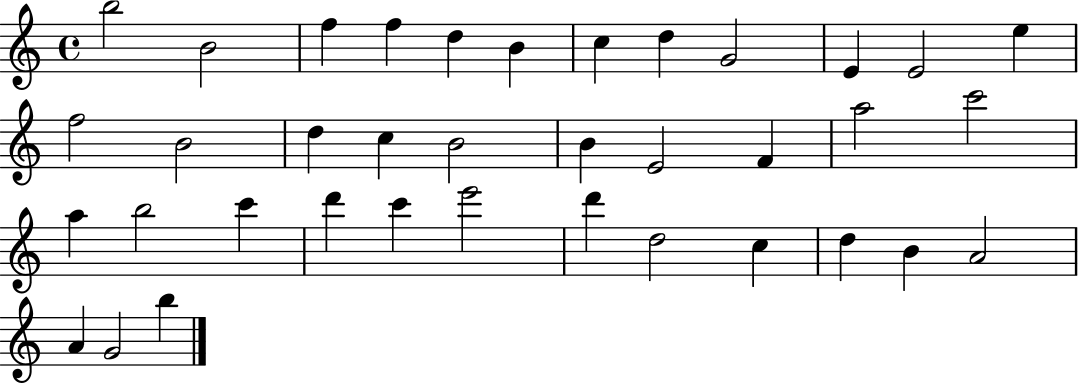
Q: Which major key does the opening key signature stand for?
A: C major